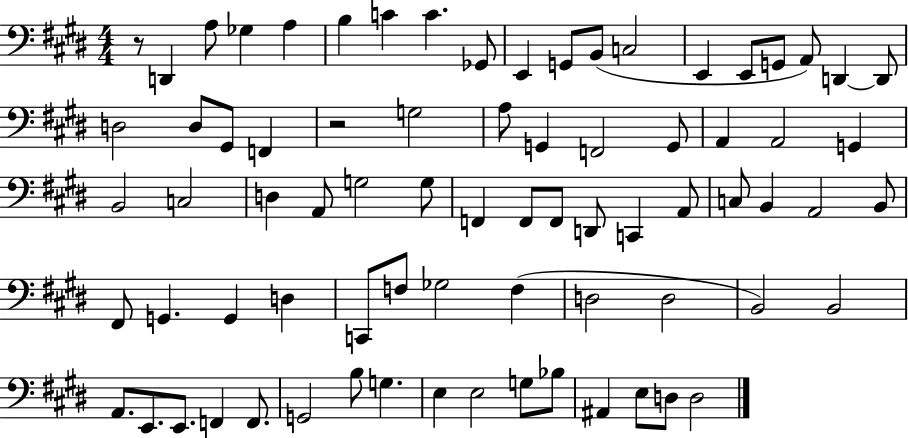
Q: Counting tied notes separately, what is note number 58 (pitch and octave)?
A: B2